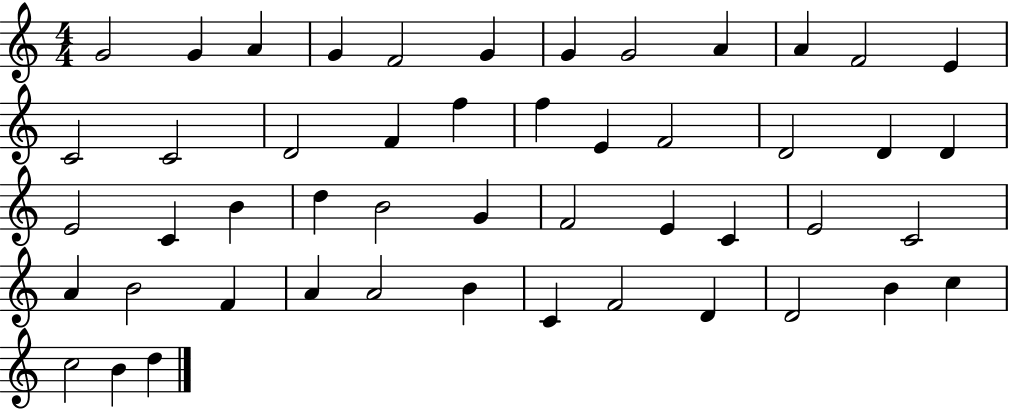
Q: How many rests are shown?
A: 0